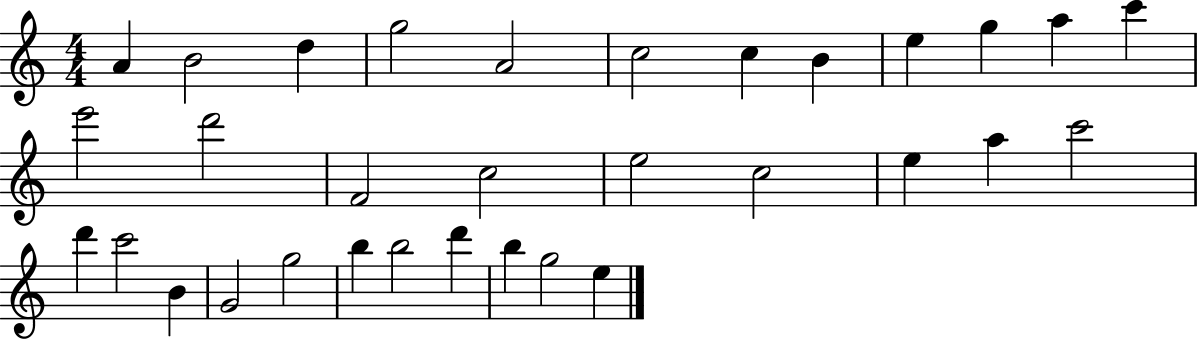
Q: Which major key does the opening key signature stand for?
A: C major